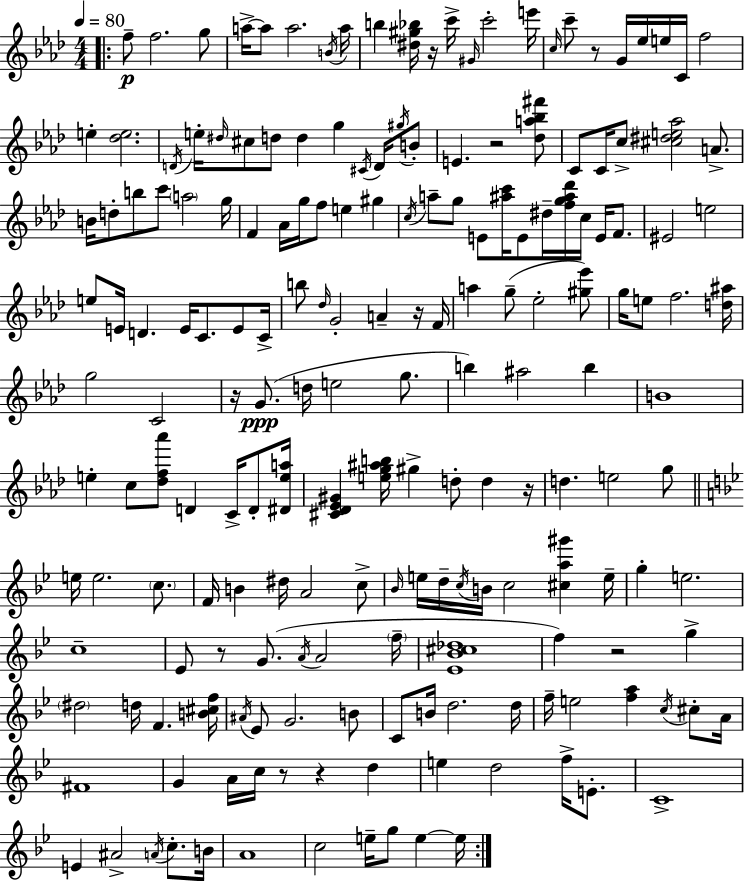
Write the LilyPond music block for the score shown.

{
  \clef treble
  \numericTimeSignature
  \time 4/4
  \key f \minor
  \tempo 4 = 80
  \repeat volta 2 { \bar ".|:" f''8--\p f''2. g''8 | a''16->~ a''8 a''2. \acciaccatura { b'16 } a''16 | b''4 <dis'' gis'' bes''>16 r16 c'''16-> \grace { gis'16 } c'''2-. e'''16 | \grace { c''16 } c'''8-- r8 g'16 ees''16 e''16 c'16 f''2 | \break e''4-. <des'' e''>2. | \acciaccatura { d'16 } e''16-. \grace { dis''16 } cis''8 d''8 d''4 g''4 \acciaccatura { cis'16 } d'16 \acciaccatura { gis''16 } b'8-. | e'4. r2 <des'' a'' bes'' fis'''>8 | c'8 c'16 c''8-> <cis'' dis'' e'' aes''>2 a'8.-> | \break b'16 d''8-. b''8 c'''8 \parenthesize a''2 g''16 | f'4 aes'16 g''16 f''8 e''4 gis''4 | \acciaccatura { c''16 } a''8-- g''8 e'8 <ais'' c'''>16 e'8 dis''16-- <f'' g'' ais'' des'''>16 c''16 e'16 f'8. | eis'2 e''2 | \break e''8 e'16 d'4. e'16 c'8. e'8 c'16-> | b''8 \grace { des''16 } g'2-. a'4-- r16 f'16 | a''4 g''8--( ees''2-. <gis'' ees'''>8) | g''16 e''8 f''2. <d'' ais''>16 | \break g''2 c'2 | r16 g'8.(\ppp d''16 e''2 g''8. | b''4) ais''2 b''4 | b'1 | \break e''4-. c''8 <des'' f'' aes'''>8 d'4 c'16-> d'8-. <dis' e'' a''>16 | <cis' des' ees' gis'>4 <e'' g'' ais'' b''>16 gis''4-> d''8-. d''4 r16 | d''4. e''2 g''8 | \bar "||" \break \key g \minor e''16 e''2. \parenthesize c''8. | f'16 b'4 dis''16 a'2 c''8-> | \grace { bes'16 } e''16 d''16-- \acciaccatura { c''16 } b'16 c''2 <cis'' a'' gis'''>4 e''16-- | g''4-. e''2. | \break c''1-- | ees'8 r8 g'8.( \acciaccatura { a'16 } a'2 \parenthesize f''16-- | <ees' bes' cis'' des''>1 | f''4) r2 g''4-> | \break \parenthesize dis''2 d''16 f'4. <b' cis'' f''>16 | \acciaccatura { ais'16 } ees'8 g'2. b'8 | c'8 b'16 d''2. d''16 | f''16-- e''2 <f'' a''>4 \acciaccatura { c''16 } cis''8-. a'16 | \break fis'1 | g'4 a'16 c''16 r8 r4 d''4 | e''4 d''2 f''16-> e'8.-. | c'1-> | \break e'4 ais'2-> \acciaccatura { a'16 } c''8.-. b'16 | a'1 | c''2 e''16-- g''8 e''4~ e''16 | }
}